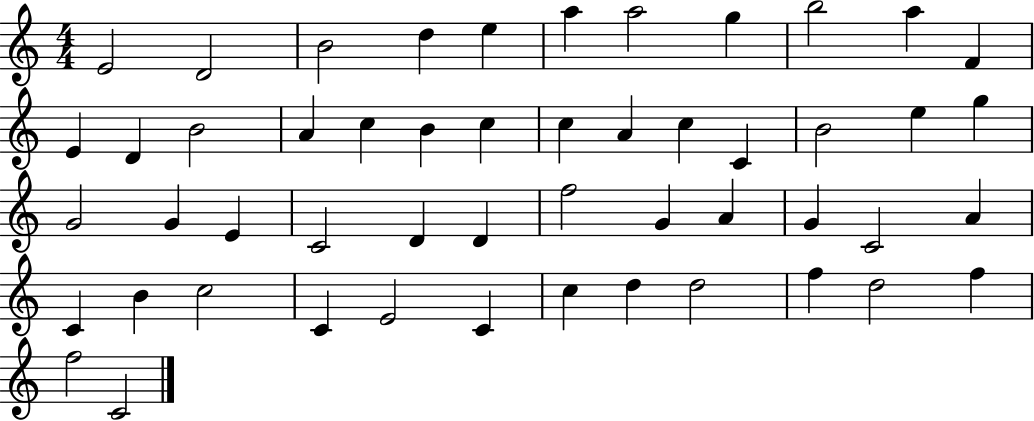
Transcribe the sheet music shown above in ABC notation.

X:1
T:
M:4/4
L:1/8
K:C
E4 D4 | B4 d2 e2 | a2 a4 g2 | b4 a2 F2 |
E2 D2 B4 | A2 c2 B2 c2 | c2 A2 c2 C2 | B4 e2 g2 |
G4 G2 E2 | C4 D2 D2 | f4 G2 A2 | G2 C4 A2 |
C2 B2 c4 | C2 E4 C2 | c2 d2 d4 | f2 d4 f2 |
f4 C4 |]